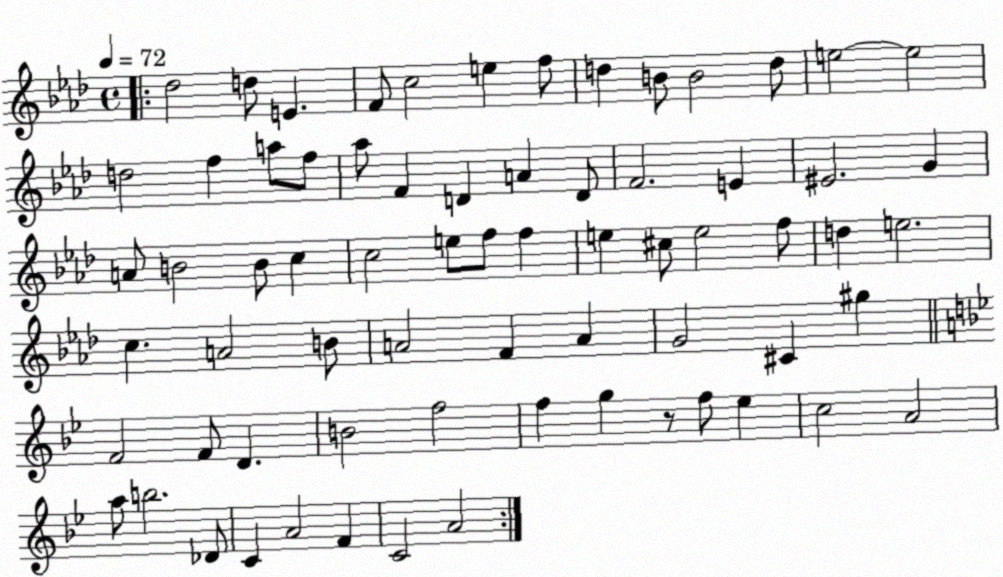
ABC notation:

X:1
T:
M:C
L:1/8
Q:1/4=72
K:Ab
|: d4 =d =E3 | F c4 =e2 f | =d2 =B =B4 =d | =e4- =e4 |
=d4 f2 =a f | a F2 =D2 =A2 =D | F6 =E2 | ^E6 G2 |
=A =B4 =B c2 | c4 =e f f2 | =e2 ^c =e4 f | =d2 =e6 |
c3 =A4 =B | =A4 F2 =A2 | G4 ^C2 ^g2 ||
K:Bb
F4 F D3 | =B4 f4 | f2 g2 z f e2 | c4 A4 |
a =b6 _D | C2 A4 F2 | C4 A4 :|